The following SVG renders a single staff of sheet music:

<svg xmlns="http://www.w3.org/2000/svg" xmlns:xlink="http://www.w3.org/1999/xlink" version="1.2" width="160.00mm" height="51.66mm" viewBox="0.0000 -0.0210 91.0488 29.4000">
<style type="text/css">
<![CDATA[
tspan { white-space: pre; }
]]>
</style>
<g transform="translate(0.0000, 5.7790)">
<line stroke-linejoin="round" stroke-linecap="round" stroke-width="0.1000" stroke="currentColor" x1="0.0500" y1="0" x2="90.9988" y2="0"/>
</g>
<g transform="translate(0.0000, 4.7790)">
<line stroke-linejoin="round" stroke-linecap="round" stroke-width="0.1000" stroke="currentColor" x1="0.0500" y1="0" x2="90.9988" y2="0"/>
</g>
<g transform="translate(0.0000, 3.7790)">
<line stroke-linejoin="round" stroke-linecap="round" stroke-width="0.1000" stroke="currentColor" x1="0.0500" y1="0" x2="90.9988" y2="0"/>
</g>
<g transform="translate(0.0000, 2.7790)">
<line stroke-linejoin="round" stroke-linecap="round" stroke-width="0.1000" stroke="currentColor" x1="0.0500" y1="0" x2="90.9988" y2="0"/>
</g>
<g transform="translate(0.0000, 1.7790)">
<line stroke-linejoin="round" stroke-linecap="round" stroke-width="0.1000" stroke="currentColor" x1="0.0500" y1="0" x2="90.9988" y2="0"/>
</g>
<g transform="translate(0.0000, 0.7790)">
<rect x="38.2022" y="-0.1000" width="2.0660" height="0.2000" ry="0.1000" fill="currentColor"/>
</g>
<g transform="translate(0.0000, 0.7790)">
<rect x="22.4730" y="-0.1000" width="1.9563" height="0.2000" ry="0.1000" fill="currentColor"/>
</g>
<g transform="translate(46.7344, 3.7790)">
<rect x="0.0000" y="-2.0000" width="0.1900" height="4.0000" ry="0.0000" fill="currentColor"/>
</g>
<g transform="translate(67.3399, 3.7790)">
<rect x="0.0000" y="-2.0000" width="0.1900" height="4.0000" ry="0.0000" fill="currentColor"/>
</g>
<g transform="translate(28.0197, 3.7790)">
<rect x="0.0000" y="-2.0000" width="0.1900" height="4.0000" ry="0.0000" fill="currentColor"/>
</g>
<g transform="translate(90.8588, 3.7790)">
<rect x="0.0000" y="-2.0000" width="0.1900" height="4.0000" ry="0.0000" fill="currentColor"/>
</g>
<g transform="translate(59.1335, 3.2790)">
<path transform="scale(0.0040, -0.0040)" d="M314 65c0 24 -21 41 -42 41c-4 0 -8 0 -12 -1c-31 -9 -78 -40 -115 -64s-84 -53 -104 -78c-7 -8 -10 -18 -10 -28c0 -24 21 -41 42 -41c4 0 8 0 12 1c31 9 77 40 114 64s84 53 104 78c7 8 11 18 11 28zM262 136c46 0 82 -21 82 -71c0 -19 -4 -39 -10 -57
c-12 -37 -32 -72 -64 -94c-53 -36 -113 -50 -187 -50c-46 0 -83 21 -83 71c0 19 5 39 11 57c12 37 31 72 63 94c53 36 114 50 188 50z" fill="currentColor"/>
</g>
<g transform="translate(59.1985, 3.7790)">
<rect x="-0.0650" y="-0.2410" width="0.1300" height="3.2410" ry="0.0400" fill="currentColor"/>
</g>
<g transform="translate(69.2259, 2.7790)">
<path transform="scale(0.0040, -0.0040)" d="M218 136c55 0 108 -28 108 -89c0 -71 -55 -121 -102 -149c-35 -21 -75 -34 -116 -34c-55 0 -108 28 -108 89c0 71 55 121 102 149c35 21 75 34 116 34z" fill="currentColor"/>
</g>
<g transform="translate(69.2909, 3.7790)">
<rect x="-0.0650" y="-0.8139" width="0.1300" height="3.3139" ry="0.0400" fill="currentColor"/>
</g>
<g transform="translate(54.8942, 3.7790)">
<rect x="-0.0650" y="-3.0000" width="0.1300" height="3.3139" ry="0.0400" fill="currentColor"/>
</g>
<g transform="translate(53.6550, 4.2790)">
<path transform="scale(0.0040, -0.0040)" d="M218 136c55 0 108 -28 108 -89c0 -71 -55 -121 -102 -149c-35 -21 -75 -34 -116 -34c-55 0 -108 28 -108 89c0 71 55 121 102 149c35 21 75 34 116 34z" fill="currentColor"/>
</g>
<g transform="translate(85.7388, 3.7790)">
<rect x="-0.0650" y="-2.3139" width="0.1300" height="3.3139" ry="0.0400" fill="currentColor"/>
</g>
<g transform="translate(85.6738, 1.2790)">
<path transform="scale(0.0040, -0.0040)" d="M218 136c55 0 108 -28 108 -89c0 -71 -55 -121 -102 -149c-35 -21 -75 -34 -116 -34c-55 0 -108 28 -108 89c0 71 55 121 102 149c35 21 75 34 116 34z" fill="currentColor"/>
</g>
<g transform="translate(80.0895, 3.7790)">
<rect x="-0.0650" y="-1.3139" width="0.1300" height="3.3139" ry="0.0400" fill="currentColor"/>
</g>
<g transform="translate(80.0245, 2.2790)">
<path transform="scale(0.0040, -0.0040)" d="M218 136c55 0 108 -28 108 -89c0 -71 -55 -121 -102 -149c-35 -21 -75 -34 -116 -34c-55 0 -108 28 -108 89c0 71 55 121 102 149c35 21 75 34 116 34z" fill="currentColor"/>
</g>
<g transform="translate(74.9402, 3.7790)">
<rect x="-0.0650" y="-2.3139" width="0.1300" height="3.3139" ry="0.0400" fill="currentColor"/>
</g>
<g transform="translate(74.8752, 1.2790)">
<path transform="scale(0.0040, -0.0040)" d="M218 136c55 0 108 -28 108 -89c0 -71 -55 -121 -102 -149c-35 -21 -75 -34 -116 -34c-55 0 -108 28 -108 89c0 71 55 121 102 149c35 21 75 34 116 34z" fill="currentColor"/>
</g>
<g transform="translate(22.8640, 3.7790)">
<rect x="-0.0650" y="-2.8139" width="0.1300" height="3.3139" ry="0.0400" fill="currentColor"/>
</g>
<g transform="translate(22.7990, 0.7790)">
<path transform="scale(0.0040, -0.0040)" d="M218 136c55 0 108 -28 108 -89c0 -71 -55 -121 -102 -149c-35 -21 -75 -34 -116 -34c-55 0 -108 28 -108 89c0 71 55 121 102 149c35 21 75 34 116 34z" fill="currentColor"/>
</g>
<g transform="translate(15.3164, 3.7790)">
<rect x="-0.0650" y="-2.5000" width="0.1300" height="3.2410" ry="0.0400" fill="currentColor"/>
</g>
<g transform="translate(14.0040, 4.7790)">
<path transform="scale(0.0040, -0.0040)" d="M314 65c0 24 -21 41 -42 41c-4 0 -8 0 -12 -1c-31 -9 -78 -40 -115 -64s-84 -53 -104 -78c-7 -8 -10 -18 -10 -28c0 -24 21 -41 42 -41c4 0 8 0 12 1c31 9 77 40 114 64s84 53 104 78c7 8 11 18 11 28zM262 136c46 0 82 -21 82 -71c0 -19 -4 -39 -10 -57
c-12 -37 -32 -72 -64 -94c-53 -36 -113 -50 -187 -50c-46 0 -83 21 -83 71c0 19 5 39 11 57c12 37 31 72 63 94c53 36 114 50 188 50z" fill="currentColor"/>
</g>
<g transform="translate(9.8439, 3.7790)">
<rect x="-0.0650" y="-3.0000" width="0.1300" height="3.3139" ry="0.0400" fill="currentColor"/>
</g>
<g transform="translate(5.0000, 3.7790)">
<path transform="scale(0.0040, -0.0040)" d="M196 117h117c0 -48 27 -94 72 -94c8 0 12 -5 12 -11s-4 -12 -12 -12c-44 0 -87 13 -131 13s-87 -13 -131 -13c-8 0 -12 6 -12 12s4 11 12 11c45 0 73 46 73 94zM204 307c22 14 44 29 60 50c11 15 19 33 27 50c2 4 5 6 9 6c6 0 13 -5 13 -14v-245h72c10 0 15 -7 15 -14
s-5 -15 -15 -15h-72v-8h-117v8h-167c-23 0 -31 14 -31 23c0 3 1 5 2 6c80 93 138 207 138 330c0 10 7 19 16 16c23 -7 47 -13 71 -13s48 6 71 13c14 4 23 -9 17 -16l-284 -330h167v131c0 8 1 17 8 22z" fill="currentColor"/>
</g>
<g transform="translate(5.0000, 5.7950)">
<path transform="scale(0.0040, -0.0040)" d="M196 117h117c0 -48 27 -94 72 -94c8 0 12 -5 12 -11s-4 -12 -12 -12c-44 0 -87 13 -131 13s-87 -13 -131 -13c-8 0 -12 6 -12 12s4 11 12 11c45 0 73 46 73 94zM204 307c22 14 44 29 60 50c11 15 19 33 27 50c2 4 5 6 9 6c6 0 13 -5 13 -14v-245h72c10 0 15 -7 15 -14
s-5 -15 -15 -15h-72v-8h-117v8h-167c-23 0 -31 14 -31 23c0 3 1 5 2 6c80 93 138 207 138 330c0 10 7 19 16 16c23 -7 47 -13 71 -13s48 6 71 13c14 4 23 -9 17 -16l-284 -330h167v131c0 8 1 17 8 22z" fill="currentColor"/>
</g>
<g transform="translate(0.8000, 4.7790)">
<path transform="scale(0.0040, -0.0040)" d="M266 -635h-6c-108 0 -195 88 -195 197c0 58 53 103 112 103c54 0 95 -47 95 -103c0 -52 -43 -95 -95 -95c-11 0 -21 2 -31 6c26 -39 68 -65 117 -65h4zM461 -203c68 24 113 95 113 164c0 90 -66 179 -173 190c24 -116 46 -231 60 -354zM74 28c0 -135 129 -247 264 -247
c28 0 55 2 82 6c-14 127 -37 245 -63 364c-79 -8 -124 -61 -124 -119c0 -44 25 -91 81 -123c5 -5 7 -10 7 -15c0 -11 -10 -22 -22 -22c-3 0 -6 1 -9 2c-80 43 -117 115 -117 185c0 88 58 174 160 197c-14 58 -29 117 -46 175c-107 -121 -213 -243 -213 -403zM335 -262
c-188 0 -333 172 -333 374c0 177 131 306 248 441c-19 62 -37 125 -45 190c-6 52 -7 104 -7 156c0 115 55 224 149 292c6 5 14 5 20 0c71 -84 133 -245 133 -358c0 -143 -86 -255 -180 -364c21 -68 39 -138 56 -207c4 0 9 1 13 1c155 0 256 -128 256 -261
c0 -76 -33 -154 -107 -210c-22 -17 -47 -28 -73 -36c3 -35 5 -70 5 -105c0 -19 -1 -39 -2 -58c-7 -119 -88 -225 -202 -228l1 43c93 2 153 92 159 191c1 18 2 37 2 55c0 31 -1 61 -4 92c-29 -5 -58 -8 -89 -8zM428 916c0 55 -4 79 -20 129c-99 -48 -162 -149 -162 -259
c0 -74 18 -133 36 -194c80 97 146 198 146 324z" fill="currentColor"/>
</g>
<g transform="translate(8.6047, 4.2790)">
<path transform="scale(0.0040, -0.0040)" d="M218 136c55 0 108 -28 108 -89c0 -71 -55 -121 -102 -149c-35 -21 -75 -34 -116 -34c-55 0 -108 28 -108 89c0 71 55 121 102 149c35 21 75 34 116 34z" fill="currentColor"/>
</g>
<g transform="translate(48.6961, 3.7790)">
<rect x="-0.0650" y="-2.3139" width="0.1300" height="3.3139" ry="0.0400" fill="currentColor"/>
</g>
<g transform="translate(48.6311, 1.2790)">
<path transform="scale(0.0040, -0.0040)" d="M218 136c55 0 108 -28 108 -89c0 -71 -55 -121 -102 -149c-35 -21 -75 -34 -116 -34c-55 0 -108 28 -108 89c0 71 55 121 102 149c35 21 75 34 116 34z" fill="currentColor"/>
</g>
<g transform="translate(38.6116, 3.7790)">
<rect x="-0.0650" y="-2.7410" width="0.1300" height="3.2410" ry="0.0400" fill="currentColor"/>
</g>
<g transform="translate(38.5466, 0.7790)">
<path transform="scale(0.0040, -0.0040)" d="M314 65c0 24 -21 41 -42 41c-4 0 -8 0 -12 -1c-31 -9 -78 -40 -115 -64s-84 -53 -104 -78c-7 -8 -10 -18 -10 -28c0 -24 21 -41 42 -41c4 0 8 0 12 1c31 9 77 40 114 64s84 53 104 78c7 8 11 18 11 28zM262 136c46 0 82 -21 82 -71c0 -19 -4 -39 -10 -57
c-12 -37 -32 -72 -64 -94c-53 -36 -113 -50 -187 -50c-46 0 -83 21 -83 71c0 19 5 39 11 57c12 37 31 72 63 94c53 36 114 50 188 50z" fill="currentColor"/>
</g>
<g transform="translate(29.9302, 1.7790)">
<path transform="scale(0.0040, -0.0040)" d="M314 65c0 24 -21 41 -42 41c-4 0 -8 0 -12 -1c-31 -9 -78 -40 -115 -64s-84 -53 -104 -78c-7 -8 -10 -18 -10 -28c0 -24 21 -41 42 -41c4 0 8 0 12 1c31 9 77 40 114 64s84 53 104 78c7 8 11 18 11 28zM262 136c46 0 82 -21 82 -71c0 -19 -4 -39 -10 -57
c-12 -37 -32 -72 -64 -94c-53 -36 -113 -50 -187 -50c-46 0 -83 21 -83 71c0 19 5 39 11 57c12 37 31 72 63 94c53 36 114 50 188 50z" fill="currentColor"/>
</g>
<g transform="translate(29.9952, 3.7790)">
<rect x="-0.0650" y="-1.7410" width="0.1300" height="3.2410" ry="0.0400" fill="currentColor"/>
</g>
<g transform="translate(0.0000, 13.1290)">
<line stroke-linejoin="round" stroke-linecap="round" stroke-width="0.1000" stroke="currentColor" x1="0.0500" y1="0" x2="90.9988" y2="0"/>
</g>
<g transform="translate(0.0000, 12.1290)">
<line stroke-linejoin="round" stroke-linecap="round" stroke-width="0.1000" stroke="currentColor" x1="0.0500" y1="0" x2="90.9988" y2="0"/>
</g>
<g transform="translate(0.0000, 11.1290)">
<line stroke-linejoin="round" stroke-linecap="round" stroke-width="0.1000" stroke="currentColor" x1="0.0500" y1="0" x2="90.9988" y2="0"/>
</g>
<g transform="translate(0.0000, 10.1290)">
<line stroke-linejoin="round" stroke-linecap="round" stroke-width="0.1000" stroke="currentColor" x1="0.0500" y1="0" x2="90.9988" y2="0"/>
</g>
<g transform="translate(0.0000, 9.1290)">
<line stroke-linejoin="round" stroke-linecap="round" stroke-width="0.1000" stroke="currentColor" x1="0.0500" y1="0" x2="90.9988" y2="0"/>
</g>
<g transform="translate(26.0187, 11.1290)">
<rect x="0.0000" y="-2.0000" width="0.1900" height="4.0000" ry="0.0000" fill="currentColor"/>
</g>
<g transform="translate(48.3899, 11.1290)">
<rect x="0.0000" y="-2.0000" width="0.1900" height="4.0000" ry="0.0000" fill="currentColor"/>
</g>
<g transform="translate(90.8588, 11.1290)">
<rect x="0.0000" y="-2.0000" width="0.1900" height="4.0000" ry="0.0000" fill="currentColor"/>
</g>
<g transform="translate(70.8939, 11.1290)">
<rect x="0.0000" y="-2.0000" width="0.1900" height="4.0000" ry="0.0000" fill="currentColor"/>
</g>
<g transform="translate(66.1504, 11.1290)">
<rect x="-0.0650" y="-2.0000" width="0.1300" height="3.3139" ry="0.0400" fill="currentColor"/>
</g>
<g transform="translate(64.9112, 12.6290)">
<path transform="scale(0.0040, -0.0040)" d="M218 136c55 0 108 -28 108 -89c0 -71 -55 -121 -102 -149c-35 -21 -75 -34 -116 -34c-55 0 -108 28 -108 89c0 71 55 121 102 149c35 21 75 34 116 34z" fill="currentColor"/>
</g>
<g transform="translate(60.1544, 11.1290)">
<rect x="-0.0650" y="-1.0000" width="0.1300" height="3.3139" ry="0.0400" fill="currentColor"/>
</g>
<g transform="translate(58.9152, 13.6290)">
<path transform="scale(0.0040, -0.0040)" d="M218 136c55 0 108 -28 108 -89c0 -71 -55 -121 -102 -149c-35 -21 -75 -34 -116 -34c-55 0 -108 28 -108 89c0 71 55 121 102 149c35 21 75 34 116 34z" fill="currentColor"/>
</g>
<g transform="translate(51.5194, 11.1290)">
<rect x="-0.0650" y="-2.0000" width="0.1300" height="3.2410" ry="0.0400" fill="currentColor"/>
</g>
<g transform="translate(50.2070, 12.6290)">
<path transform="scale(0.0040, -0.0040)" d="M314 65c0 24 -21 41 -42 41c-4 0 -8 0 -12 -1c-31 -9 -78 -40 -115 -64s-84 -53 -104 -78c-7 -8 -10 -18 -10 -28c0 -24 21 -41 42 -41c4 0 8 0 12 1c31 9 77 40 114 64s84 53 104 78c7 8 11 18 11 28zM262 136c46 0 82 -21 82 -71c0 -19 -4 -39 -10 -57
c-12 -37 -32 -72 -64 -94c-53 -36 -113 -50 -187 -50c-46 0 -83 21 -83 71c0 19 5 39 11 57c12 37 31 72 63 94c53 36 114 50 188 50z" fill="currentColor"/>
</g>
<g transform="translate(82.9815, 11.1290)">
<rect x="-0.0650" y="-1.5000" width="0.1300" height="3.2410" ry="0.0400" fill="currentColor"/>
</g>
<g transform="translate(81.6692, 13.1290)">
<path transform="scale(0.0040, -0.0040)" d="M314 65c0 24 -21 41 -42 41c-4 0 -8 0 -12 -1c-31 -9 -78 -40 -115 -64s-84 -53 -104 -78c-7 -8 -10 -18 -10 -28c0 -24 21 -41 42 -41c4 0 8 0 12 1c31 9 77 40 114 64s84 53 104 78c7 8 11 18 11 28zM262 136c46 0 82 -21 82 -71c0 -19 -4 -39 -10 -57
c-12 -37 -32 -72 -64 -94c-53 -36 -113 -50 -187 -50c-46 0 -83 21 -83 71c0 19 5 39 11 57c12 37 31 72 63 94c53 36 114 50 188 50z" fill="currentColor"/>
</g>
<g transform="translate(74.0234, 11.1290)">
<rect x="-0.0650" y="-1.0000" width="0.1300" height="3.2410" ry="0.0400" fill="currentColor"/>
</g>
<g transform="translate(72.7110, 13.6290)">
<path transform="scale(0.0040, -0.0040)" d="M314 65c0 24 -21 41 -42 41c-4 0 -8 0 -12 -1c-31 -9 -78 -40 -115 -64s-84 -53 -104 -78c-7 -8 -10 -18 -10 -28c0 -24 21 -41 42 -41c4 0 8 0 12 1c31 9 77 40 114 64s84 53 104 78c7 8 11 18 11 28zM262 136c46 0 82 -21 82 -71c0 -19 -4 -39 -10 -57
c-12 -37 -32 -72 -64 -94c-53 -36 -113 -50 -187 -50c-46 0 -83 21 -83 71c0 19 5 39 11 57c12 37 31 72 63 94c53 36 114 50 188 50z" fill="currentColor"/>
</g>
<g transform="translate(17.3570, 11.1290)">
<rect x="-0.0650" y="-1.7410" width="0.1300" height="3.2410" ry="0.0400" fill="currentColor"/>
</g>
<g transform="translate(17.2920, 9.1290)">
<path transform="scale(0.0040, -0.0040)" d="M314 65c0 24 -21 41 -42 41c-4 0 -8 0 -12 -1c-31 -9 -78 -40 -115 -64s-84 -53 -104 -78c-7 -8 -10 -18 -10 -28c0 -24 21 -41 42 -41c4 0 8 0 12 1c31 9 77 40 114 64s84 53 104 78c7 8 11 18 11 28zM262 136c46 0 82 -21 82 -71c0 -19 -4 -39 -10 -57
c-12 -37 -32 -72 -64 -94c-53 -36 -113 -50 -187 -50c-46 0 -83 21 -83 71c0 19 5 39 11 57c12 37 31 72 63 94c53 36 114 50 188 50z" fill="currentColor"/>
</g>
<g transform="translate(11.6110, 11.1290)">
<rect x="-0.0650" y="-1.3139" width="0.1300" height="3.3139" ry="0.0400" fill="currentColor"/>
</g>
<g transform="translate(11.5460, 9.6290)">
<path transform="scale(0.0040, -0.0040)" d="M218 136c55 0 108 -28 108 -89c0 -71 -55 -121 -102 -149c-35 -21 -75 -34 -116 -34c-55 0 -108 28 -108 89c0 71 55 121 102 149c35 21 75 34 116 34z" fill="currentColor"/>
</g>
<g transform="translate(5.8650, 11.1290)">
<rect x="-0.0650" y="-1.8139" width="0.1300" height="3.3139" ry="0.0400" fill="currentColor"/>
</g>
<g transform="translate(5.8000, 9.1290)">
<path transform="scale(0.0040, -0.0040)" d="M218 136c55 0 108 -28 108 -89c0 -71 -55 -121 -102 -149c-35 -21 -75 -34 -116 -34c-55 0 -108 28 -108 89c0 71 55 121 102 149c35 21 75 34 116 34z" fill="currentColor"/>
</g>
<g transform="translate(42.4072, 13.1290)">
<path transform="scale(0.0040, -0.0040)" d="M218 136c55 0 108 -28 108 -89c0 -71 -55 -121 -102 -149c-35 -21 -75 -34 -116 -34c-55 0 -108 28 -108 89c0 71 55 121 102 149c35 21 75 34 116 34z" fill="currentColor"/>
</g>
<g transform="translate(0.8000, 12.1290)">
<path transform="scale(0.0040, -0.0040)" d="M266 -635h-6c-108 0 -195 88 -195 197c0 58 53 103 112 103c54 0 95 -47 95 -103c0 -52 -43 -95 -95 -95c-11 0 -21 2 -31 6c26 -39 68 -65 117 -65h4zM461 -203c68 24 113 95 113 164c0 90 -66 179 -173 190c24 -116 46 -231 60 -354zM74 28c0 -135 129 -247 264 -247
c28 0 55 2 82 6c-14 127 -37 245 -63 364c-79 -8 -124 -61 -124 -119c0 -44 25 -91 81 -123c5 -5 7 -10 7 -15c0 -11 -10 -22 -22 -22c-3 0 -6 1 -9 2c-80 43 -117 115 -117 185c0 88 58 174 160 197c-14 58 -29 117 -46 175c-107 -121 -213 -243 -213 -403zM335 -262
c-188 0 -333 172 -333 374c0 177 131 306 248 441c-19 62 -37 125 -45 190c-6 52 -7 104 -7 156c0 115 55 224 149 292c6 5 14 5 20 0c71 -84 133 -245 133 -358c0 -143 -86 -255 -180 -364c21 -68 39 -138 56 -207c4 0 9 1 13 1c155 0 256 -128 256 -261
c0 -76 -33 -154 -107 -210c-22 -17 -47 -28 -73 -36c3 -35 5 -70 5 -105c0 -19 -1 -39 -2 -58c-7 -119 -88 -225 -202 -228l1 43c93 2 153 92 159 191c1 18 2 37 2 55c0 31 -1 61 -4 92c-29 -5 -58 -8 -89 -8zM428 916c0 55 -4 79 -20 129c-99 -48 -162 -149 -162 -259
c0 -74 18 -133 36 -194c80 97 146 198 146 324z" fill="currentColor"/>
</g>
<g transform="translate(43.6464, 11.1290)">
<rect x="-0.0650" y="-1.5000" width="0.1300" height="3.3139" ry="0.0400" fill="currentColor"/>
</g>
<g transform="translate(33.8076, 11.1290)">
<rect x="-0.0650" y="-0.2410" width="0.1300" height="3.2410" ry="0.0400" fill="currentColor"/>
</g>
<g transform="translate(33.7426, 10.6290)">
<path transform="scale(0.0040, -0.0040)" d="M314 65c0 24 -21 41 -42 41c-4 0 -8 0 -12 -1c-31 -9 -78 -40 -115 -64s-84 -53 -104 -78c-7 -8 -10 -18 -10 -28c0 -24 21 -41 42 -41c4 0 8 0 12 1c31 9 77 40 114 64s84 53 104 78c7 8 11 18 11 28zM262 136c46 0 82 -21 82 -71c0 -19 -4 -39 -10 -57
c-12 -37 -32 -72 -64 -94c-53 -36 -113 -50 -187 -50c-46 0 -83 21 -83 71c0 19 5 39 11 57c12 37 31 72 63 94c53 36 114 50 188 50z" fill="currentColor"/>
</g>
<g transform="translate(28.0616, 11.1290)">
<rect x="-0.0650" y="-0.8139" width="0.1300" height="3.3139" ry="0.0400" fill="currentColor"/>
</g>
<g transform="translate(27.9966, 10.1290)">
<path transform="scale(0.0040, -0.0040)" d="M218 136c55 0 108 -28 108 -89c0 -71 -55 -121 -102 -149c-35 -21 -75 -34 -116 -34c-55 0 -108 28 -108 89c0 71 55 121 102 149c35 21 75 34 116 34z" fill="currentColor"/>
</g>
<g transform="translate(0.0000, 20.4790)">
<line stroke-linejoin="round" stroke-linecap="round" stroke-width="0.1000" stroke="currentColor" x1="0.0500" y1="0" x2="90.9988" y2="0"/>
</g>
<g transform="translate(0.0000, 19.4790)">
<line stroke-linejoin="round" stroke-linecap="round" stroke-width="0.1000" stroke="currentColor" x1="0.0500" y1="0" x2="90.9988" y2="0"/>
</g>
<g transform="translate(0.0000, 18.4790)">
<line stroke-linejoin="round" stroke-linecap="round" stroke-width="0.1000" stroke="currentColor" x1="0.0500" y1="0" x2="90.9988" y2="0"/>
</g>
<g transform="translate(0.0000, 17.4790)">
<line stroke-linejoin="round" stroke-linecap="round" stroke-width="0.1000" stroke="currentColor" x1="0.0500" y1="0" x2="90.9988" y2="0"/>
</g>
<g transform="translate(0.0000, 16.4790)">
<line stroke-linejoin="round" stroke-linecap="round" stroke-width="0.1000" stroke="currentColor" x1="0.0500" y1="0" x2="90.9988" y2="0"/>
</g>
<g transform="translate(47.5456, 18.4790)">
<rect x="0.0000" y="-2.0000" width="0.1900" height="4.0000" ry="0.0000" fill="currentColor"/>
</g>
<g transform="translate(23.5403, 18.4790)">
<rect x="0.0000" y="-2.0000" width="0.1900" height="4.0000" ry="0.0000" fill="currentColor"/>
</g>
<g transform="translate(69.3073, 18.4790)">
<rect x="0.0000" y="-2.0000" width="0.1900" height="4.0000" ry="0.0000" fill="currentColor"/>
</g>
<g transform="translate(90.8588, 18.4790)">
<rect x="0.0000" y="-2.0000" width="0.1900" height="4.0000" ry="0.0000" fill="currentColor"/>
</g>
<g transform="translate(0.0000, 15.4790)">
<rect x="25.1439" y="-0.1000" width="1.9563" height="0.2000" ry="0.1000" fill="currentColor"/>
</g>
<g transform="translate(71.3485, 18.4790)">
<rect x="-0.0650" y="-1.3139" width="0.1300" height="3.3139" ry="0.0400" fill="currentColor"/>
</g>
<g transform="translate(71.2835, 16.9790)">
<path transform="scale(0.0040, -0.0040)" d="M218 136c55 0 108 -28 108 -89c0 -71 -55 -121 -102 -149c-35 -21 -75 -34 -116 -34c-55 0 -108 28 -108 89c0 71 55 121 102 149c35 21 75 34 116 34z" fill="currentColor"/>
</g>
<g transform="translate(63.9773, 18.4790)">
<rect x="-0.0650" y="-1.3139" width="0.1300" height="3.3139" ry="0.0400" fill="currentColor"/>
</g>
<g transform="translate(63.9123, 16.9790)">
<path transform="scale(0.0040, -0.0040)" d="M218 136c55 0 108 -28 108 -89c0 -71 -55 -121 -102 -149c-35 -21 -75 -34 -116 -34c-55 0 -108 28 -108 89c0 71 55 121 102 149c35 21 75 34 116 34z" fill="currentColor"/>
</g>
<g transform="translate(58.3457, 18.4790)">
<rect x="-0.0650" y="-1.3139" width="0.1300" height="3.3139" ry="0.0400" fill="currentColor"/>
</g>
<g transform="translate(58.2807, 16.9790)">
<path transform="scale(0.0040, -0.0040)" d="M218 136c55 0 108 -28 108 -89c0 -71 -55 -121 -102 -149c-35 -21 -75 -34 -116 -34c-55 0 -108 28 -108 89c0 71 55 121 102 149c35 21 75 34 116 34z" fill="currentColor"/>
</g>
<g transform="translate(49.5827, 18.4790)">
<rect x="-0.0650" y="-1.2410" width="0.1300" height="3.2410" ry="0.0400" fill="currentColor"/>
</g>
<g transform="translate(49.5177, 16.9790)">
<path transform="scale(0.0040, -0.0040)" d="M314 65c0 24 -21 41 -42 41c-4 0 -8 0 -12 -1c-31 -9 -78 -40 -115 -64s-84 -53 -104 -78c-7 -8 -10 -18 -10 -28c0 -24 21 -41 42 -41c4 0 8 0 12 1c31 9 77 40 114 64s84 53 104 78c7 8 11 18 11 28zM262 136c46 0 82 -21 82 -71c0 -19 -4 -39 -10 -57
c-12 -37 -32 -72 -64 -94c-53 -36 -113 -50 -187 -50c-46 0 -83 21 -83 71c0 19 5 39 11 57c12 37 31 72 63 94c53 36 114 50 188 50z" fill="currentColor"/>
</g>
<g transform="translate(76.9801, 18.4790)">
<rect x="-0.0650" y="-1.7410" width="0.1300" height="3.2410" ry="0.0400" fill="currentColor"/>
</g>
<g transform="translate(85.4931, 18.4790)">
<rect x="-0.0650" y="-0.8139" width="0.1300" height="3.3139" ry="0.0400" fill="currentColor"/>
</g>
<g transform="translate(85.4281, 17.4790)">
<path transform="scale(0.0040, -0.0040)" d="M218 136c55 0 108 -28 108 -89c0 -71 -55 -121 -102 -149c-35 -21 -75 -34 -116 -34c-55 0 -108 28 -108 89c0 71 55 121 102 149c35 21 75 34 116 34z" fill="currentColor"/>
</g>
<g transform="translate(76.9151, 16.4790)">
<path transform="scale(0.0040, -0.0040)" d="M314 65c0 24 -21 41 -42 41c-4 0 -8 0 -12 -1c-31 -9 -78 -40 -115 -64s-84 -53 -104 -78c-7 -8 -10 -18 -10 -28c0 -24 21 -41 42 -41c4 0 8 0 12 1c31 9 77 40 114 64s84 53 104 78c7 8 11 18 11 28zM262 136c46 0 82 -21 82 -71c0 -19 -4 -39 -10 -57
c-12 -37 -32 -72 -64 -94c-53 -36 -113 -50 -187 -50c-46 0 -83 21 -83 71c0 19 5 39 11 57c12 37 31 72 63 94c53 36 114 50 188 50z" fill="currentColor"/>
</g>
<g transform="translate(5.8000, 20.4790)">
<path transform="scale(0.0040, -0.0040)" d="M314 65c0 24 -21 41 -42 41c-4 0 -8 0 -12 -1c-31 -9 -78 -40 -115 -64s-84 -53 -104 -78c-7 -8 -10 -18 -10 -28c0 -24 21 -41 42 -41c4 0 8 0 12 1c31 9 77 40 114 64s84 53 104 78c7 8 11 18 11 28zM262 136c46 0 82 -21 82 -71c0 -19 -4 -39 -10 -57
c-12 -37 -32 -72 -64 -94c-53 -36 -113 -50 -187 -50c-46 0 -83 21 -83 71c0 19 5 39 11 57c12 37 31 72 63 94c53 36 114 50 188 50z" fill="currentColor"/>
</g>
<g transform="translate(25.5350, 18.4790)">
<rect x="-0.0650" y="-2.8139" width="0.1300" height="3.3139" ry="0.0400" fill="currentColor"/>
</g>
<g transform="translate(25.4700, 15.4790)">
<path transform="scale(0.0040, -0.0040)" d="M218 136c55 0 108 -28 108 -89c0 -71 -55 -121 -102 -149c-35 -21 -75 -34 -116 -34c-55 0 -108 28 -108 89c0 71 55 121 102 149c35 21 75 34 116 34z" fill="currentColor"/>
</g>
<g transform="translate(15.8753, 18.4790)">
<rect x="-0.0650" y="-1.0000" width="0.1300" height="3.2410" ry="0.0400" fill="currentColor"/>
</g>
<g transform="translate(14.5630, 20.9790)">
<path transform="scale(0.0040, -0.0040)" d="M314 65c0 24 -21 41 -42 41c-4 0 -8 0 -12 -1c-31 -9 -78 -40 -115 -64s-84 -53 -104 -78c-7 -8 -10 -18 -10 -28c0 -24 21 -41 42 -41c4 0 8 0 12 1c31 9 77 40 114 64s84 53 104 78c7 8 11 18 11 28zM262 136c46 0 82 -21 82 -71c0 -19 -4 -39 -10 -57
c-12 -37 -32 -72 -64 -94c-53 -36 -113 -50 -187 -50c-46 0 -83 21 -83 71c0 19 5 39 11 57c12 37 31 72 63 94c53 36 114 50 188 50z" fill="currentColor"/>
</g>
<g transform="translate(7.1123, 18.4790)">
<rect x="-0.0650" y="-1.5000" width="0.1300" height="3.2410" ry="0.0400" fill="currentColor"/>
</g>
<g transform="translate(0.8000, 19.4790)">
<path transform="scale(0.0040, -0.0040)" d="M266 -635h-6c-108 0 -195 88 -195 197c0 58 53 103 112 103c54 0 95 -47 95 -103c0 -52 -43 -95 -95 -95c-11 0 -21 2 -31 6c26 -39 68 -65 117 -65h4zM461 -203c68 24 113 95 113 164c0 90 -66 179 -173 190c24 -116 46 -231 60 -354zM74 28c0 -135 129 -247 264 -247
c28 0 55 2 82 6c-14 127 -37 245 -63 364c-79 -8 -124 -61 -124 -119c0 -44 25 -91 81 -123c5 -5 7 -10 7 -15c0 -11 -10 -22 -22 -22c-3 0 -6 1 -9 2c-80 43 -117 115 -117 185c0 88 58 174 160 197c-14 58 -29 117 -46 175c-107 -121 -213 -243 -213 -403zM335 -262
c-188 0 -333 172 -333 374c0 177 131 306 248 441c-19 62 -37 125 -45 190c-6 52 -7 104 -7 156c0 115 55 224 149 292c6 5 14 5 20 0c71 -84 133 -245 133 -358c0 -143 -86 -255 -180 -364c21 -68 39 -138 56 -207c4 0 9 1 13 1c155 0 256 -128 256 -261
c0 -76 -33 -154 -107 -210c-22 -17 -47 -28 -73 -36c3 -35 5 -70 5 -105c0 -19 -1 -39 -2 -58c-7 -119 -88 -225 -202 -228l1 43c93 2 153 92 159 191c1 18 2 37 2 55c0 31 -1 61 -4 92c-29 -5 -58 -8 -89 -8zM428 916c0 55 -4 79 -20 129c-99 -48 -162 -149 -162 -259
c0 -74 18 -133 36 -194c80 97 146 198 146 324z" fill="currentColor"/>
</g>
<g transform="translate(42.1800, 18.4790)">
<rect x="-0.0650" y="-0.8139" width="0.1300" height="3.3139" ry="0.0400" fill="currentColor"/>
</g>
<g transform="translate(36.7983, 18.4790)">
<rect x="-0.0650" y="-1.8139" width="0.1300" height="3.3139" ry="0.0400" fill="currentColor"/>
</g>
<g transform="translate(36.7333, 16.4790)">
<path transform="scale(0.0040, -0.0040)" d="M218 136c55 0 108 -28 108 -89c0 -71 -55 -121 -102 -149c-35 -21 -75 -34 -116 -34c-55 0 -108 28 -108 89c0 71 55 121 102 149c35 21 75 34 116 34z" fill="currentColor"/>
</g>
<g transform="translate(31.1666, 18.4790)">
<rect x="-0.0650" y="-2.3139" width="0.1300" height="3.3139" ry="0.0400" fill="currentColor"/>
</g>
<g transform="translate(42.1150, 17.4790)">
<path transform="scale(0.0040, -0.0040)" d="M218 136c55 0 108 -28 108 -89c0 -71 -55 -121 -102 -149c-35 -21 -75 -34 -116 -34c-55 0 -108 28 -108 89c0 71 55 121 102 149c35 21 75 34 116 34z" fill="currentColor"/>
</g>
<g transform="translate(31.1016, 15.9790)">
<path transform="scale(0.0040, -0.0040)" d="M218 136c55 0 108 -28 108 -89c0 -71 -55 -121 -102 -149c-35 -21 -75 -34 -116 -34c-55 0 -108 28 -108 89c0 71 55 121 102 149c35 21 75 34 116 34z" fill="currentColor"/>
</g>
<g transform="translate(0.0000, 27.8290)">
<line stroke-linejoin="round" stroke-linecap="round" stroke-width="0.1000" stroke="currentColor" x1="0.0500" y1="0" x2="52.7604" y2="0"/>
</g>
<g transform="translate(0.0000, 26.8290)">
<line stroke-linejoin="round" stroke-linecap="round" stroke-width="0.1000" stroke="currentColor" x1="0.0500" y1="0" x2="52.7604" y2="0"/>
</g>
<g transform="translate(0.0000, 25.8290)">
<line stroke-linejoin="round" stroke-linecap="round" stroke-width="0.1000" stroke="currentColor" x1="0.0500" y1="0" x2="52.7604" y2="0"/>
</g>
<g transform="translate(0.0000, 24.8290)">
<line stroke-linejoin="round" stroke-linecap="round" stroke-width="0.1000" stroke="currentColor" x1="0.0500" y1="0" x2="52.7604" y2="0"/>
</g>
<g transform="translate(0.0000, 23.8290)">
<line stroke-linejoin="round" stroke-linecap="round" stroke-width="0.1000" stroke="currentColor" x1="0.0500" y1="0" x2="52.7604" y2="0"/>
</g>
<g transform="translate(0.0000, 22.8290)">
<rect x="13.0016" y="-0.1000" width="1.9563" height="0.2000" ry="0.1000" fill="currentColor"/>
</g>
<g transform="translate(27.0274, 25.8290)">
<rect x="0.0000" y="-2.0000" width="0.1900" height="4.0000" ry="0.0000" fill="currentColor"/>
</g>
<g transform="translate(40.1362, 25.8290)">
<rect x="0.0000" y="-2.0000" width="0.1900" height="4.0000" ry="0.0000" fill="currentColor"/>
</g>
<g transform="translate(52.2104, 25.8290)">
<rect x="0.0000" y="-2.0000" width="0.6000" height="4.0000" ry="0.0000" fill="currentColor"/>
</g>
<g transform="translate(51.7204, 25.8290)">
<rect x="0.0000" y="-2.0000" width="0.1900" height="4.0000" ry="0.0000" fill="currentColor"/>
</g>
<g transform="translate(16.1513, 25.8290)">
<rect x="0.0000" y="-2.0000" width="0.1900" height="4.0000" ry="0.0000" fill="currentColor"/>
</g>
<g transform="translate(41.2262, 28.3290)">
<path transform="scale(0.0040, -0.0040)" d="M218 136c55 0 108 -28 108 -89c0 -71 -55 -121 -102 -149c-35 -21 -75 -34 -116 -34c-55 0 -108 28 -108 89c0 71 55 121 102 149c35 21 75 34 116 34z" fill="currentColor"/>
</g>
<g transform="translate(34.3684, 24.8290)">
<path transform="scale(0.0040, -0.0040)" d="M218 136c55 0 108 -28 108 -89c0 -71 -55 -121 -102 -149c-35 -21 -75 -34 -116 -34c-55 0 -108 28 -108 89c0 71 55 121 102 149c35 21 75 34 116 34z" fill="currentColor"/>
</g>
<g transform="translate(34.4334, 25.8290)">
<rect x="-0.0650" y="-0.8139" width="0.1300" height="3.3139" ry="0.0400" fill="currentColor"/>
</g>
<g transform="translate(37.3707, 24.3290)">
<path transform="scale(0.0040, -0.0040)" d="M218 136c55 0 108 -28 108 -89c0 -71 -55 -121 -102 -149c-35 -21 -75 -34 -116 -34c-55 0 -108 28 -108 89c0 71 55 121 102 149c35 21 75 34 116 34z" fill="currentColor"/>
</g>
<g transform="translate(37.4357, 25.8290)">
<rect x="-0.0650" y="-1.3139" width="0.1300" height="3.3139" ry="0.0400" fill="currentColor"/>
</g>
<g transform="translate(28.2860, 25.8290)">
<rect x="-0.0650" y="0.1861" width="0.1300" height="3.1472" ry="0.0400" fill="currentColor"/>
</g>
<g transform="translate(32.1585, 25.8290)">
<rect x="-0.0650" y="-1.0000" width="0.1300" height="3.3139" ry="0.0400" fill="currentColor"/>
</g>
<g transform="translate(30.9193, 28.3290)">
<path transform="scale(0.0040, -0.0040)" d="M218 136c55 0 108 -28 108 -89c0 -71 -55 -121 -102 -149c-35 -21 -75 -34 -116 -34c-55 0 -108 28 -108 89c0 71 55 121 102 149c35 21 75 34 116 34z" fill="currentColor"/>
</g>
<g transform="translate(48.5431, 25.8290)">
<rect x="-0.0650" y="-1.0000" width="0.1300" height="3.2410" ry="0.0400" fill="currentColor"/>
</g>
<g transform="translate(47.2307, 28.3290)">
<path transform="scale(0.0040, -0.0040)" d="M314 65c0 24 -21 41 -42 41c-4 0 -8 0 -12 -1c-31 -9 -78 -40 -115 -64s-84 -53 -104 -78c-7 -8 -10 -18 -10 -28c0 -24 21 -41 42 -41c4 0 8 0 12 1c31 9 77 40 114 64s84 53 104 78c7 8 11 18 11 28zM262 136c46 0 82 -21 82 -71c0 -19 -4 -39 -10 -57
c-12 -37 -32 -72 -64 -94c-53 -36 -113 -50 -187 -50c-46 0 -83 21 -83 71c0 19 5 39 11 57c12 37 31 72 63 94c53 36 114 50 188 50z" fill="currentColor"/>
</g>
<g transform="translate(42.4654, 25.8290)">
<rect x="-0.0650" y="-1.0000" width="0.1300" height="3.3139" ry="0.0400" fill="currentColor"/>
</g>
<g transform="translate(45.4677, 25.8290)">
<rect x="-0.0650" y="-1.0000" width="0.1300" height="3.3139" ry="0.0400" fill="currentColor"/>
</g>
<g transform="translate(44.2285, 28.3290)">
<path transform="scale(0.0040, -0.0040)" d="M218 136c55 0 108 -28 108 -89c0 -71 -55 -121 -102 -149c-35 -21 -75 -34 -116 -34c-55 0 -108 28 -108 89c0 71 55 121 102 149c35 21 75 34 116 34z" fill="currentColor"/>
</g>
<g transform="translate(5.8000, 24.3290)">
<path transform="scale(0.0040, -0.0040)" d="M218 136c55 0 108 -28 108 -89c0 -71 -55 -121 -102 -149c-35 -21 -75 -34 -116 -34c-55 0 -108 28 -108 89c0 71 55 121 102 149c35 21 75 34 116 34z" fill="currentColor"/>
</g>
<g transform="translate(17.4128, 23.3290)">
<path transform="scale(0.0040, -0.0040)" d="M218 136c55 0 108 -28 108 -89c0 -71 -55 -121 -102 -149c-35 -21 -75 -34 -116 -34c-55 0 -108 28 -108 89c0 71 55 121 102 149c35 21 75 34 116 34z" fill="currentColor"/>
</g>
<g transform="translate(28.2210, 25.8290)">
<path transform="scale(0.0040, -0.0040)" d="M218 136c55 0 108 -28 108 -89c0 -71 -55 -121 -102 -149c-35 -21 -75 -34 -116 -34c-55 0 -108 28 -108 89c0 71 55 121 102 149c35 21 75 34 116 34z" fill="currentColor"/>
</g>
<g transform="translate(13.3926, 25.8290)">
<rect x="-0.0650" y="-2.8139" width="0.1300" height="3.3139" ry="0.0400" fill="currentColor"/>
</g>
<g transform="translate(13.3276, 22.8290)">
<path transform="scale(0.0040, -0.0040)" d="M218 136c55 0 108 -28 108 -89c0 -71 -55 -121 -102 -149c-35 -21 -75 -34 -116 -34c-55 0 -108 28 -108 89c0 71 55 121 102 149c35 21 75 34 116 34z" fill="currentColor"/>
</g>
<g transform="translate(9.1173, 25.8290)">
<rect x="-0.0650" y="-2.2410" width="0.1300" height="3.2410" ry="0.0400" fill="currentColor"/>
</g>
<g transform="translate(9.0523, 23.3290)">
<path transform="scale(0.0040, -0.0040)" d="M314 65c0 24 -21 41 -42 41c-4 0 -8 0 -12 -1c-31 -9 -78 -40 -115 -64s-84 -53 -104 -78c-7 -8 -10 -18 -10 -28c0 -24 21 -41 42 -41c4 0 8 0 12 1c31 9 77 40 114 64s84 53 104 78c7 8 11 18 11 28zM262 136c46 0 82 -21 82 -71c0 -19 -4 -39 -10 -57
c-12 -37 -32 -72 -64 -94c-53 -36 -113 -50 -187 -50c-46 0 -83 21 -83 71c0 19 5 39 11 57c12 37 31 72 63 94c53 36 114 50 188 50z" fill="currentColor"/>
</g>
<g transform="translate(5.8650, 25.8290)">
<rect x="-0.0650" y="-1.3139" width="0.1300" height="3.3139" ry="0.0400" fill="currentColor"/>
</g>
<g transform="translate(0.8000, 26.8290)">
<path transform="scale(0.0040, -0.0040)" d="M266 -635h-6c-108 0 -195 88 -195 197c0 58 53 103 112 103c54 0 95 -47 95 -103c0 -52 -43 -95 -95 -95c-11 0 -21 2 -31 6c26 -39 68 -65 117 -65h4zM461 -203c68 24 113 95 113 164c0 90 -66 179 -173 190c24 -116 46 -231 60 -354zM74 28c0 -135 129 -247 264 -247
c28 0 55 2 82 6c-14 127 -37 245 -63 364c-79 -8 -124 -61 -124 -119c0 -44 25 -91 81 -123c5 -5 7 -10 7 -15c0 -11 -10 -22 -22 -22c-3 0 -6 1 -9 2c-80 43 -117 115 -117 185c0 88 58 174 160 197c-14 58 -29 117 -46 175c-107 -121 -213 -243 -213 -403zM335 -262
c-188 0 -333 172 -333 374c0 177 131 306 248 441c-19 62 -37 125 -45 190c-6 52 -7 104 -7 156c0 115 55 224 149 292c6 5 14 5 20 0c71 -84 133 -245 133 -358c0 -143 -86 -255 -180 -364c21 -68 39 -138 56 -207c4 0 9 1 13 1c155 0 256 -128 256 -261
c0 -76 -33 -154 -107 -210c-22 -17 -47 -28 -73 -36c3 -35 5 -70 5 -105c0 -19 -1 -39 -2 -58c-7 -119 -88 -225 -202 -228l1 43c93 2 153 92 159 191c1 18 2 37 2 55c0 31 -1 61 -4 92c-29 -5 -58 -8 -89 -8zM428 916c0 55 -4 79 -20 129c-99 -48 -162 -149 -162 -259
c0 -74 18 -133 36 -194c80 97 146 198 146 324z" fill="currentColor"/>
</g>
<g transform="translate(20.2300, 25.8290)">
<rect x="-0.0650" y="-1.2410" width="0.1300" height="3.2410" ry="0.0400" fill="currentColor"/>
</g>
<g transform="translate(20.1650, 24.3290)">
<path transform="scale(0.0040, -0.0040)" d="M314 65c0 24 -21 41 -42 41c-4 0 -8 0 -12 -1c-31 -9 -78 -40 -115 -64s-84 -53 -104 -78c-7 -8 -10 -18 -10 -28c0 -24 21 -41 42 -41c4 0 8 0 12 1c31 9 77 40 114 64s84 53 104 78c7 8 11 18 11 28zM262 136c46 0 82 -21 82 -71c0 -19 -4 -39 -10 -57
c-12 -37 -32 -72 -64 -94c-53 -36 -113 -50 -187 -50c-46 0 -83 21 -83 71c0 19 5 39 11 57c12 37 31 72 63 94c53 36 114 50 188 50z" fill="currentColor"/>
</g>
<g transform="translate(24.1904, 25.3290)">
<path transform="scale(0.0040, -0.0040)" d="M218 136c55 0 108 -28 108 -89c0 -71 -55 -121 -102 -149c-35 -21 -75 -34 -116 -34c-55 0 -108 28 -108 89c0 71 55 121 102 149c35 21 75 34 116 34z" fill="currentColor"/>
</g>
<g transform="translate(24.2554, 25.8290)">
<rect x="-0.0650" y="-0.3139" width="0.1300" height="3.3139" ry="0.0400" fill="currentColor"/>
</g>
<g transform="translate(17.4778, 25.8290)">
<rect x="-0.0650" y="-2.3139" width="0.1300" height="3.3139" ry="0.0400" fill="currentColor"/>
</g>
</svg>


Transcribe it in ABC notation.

X:1
T:
M:4/4
L:1/8
K:C
A2 G4 a2 | f4 a4 | g2 A2 c4 | d2 g2 e2 g2 |
f2 e2 f4 | d2 c4 E2 | F4 D2 F2 | D4 E4 |
E4 D4 | a2 g2 f2 d2 | e4 e2 e2 | e2 f4 d2 |
e2 g4 a2 | g2 e4 c2 | B2 D2 d2 e2 | D2 D2 D4 |]